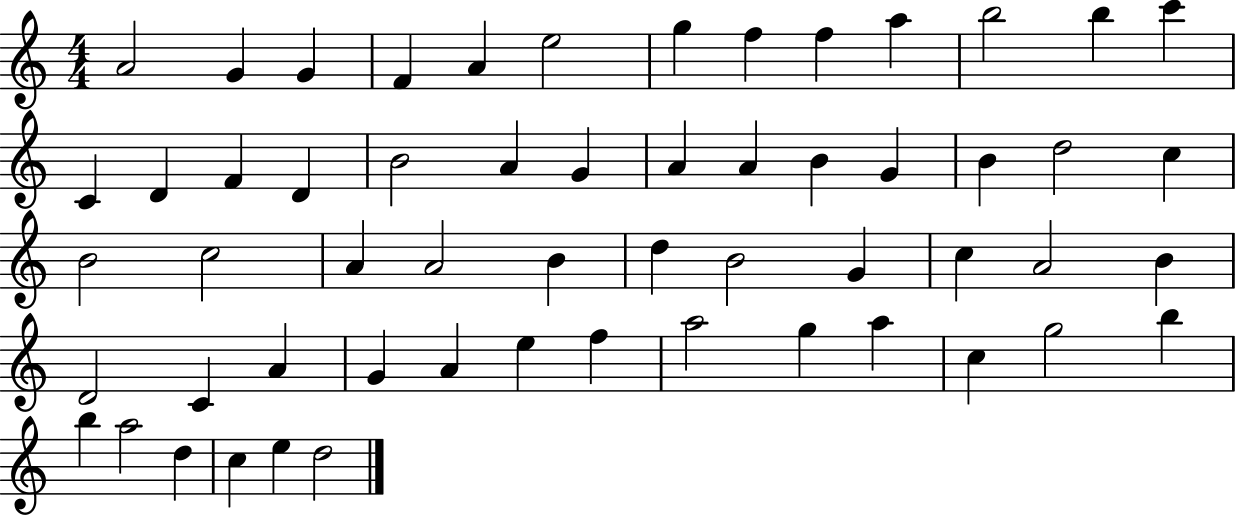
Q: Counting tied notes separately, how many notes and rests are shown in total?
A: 57